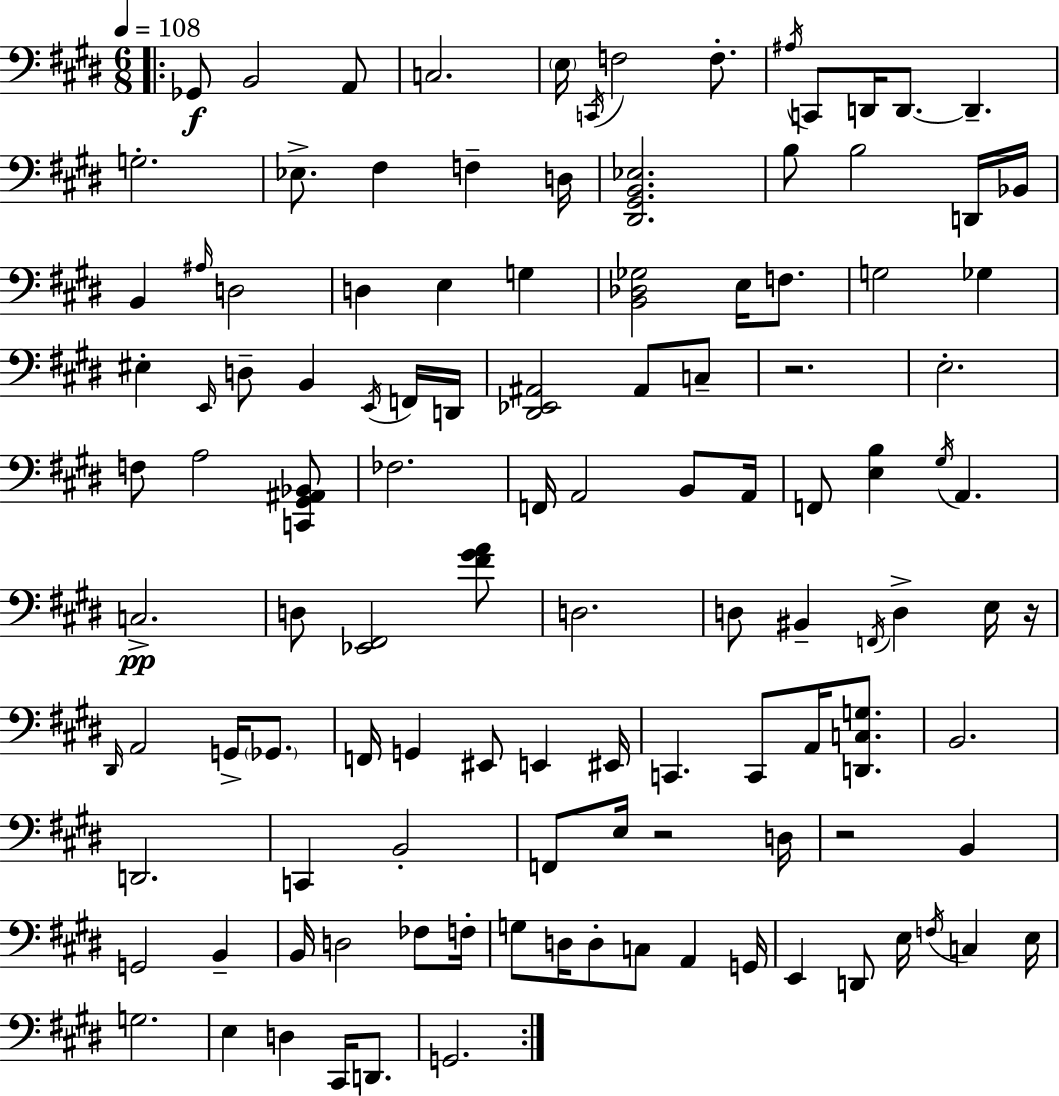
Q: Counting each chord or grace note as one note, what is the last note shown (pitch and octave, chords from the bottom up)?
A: G2